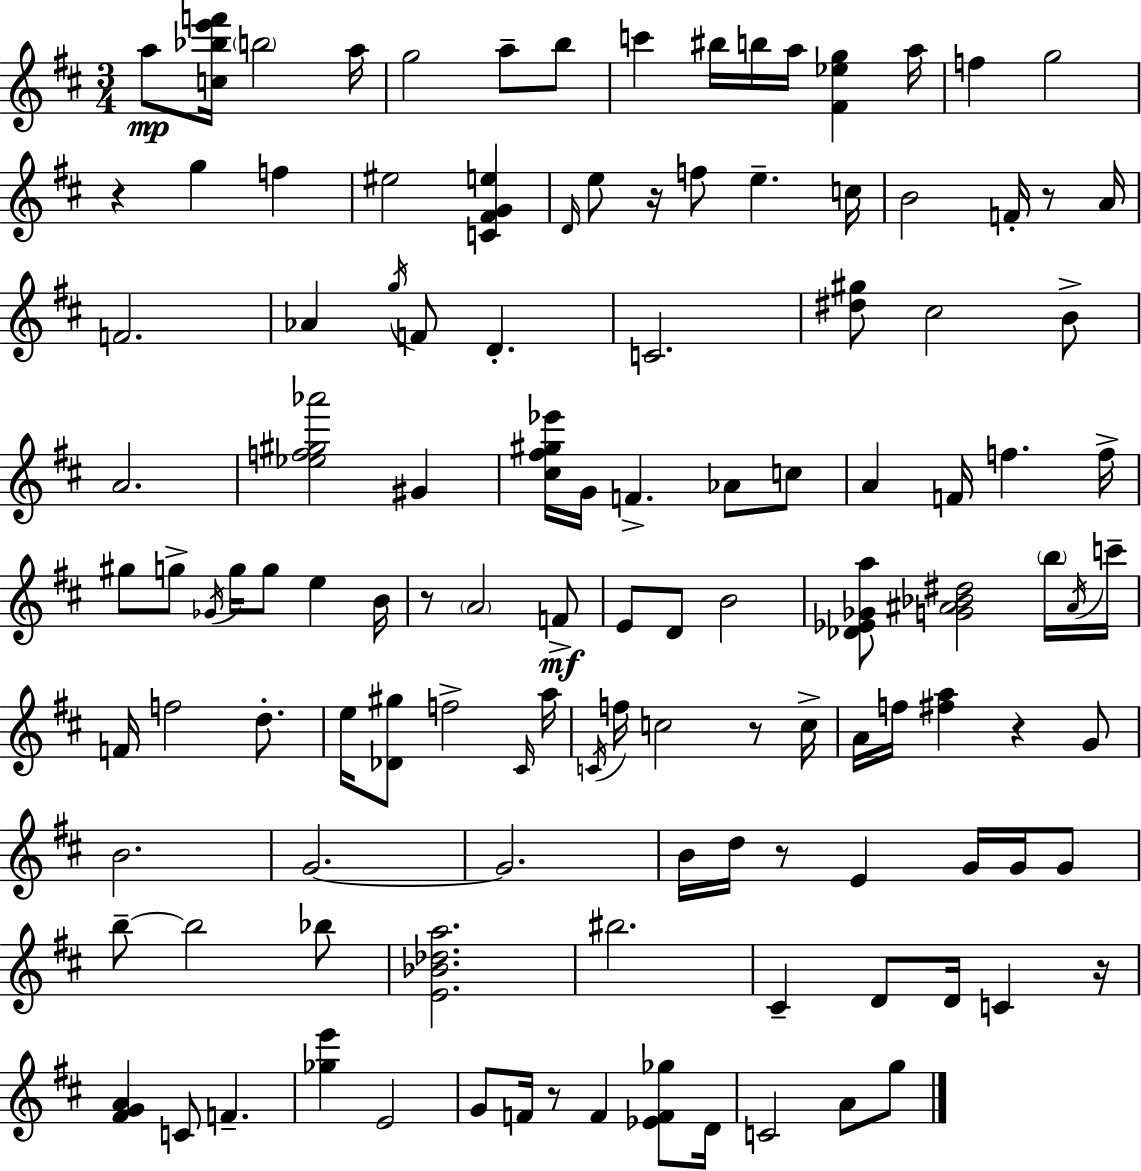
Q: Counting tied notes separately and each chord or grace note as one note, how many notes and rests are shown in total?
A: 121